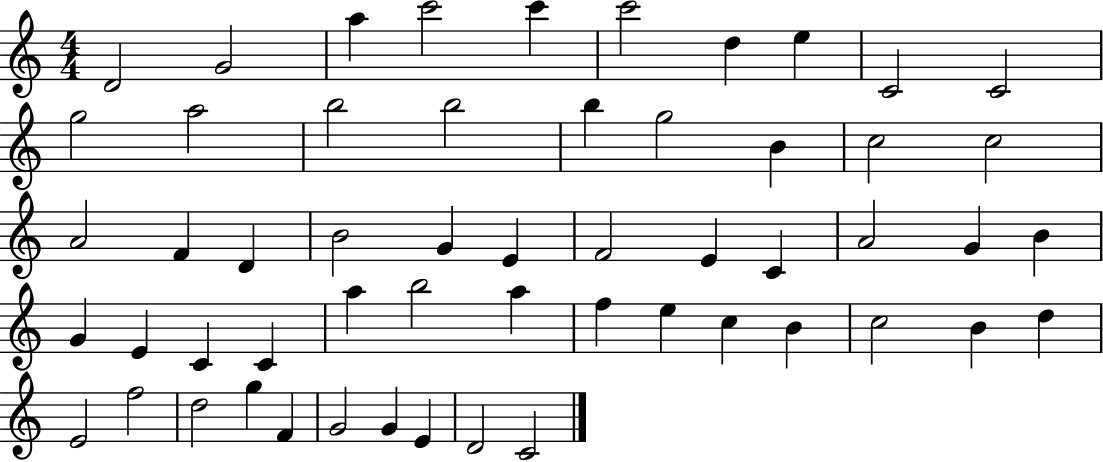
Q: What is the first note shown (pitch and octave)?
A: D4